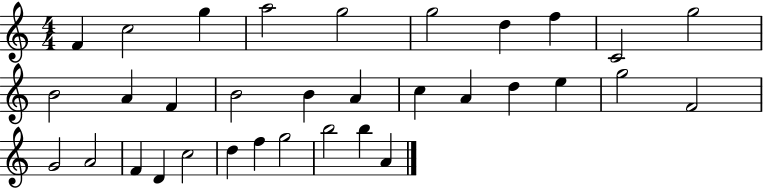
{
  \clef treble
  \numericTimeSignature
  \time 4/4
  \key c \major
  f'4 c''2 g''4 | a''2 g''2 | g''2 d''4 f''4 | c'2 g''2 | \break b'2 a'4 f'4 | b'2 b'4 a'4 | c''4 a'4 d''4 e''4 | g''2 f'2 | \break g'2 a'2 | f'4 d'4 c''2 | d''4 f''4 g''2 | b''2 b''4 a'4 | \break \bar "|."
}